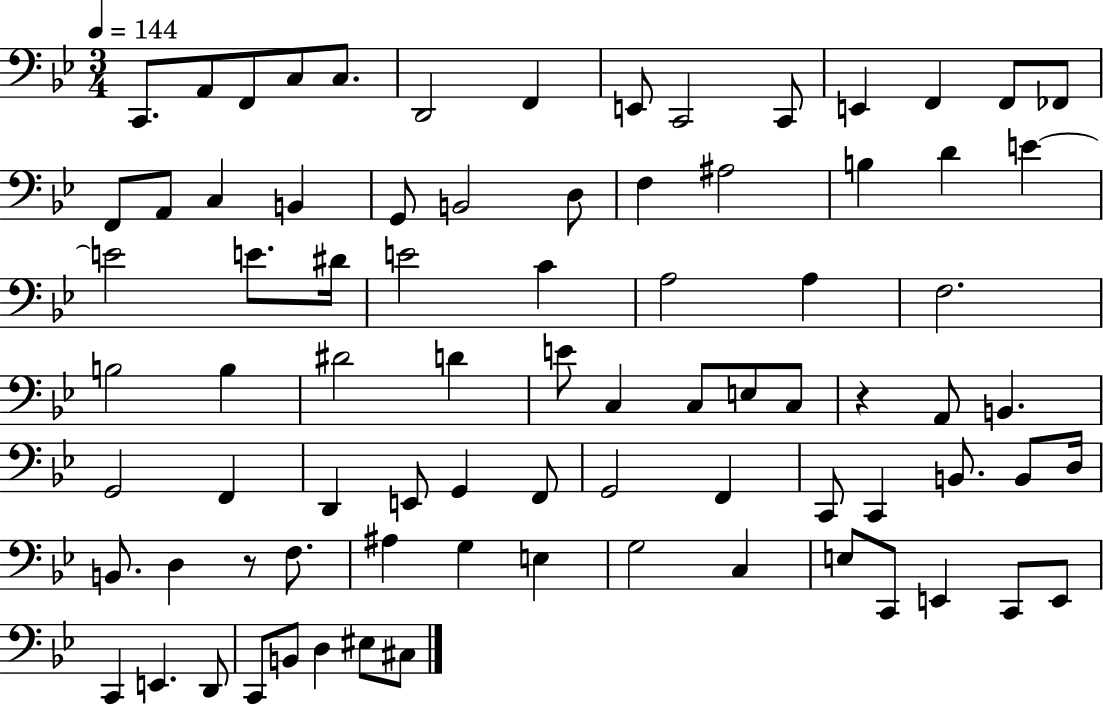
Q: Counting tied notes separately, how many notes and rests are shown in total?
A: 81